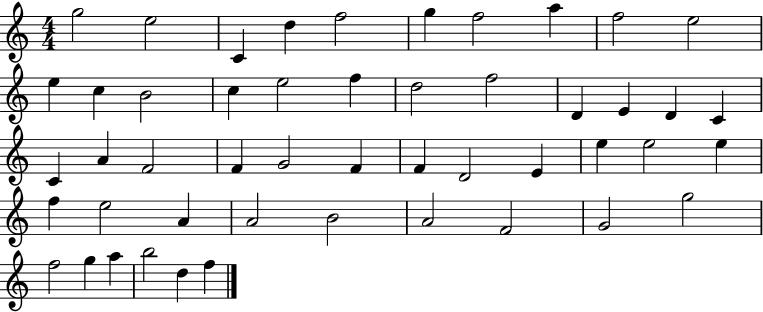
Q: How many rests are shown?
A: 0